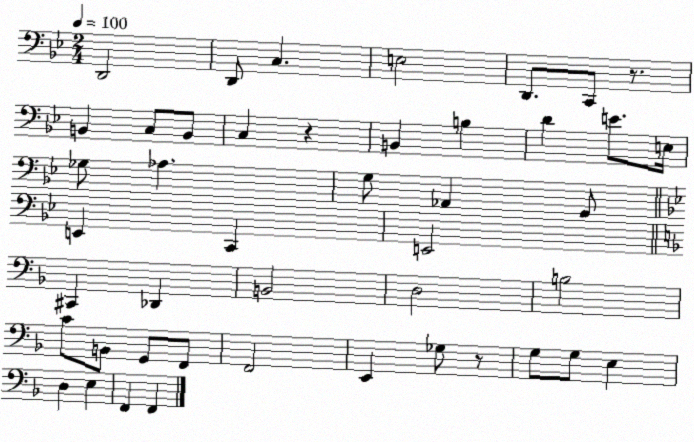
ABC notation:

X:1
T:
M:2/4
L:1/8
Q:1/4=100
K:Bb clef=bass
D,,4 | D,, C,3 | =E,4 | D,,3/2 C,, z3/2 |
=B,,2 C, =B,, | C,2 z2 | =B,,2 =B,2 | D2 =E3/2 =E,/2 |
_G, _A,3 | G, _A,,2 G,, ||
K:Bb clef=bass
=E,,2 C,,2 | =E,,4 ||
K:Dm clef=bass
^C,,2 _D,,2 | =B,,4 | D,4 | =B,4 |
C =B,, G,, F,, | F,,4 | E,,2 _G, z | G, G, E,2 |
D,2 E,2 | F,,2 F,,2 |]